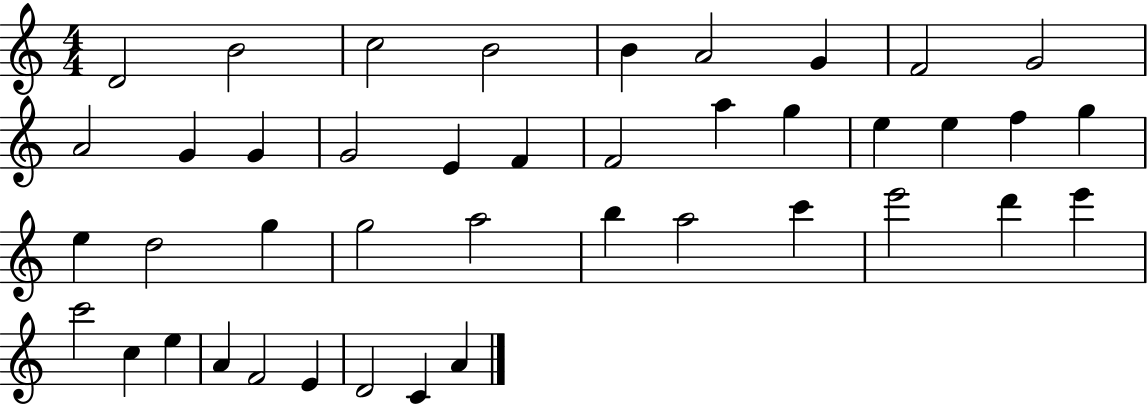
{
  \clef treble
  \numericTimeSignature
  \time 4/4
  \key c \major
  d'2 b'2 | c''2 b'2 | b'4 a'2 g'4 | f'2 g'2 | \break a'2 g'4 g'4 | g'2 e'4 f'4 | f'2 a''4 g''4 | e''4 e''4 f''4 g''4 | \break e''4 d''2 g''4 | g''2 a''2 | b''4 a''2 c'''4 | e'''2 d'''4 e'''4 | \break c'''2 c''4 e''4 | a'4 f'2 e'4 | d'2 c'4 a'4 | \bar "|."
}